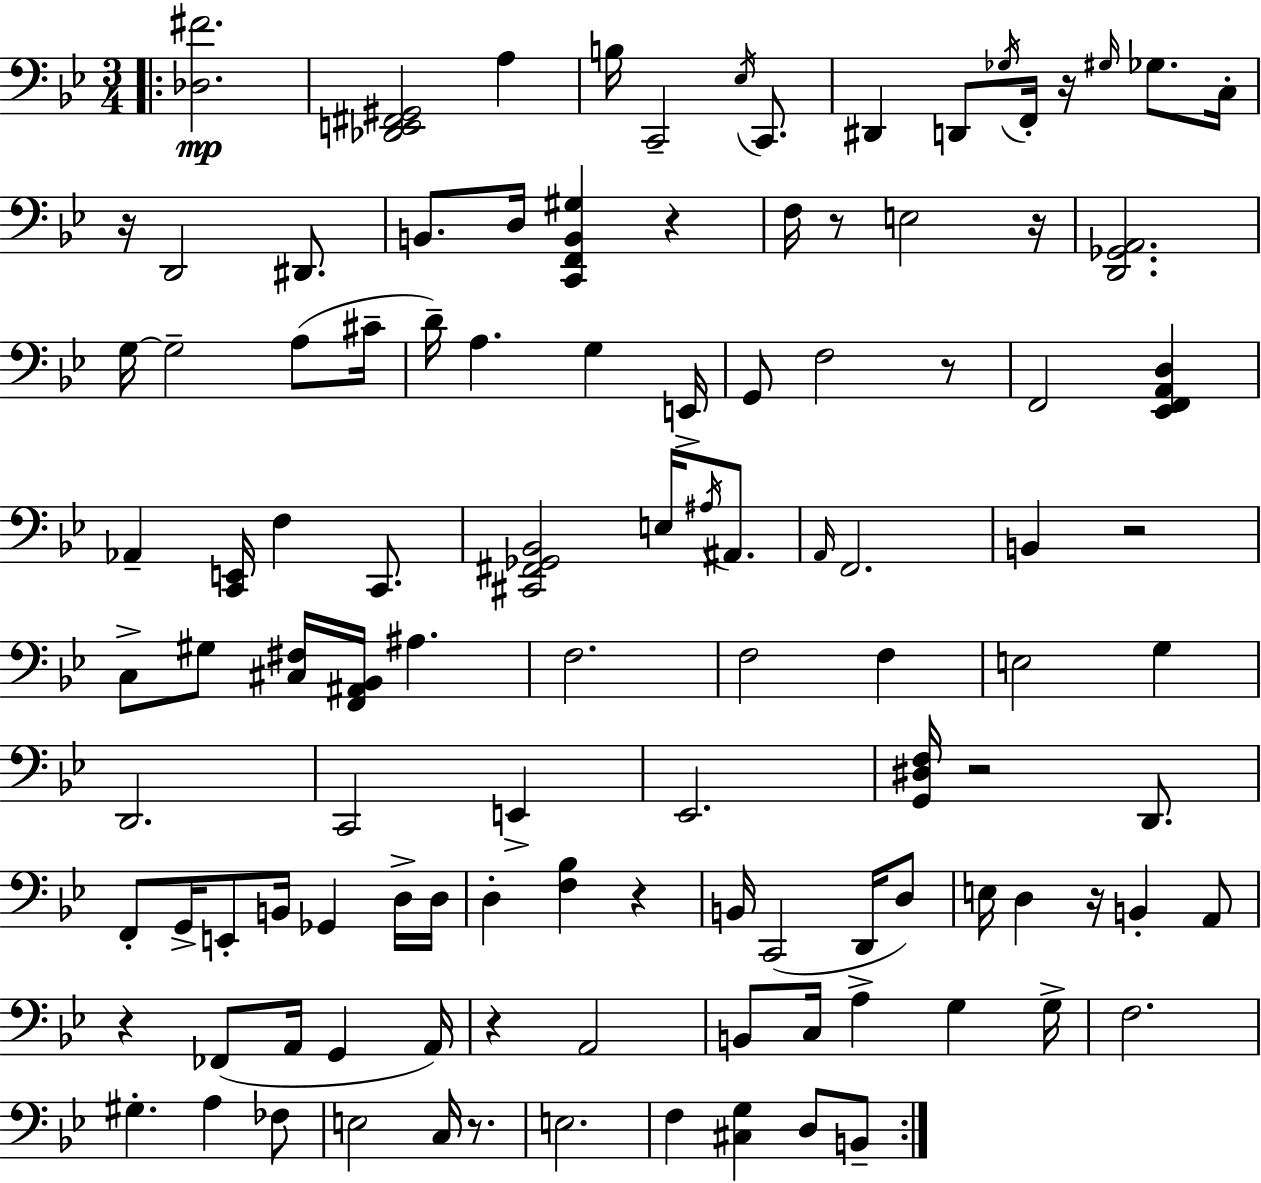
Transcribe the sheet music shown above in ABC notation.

X:1
T:
M:3/4
L:1/8
K:Gm clef=bass
|: !mp![_D,^F]6 | [_D,,=E,,^F,,^G,,]4 A,2 | =B,/2 !tenuto!C,,4 {/E,/2} C,,3/2 | ^D,,2 =D,, {/_G,/2} .F,,/2 z/2 {^G,/2} _G,3/2 .C,/2 |
z/2 D,,4 ^D,,3/2 | =B,,3/2 D,/2 [C,,F,,=B,,^G,]2 z2 | F,/2 z =E,4 z/2 | [D,,_G,,A,,]6 |
G,/2- !tenuto!G,4 (A, !tenuto!^C/2 | !tenuto!D/2) A,3 G,2 !accent!=E,,/2 | G,, F,4 z | F,,4 [E,,F,,A,,D,]2 |
!tenuto!_A,,2 [C,,=E,,]/2 F,2 C,,3/2 | [^C,,^F,,_G,,B,,]4 =E,/2 {/^A,/2} ^A,,3/2 | {A,,/2} F,,6 | =B,,2 z4 |
!accent!C, ^G, [^C,^F,]/2 [=F,,^A,,B,,]/2 ^A,3 | F,6 | F,4 F,2 | =E,4 G,2 |
D,,6 | C,,4 !accent!=E,,2 | E,,6 | [G,,^D,F,]/2 z4 =D,,3/2 |
.F,, !accent!G,,/2 .=E,, =B,,/2 _G,,2 !accent!D,/2 D,/2 | .D,2 [F,B,]2 z2 | =B,,/2 (C,,4 D,,/2 D,) | =E,/2 D,2 z/2 .=B,,2 A,, |
z2 (_F,, A,,/2 G,,2 A,,/2) | z2 A,,4 | =B,, C,/2 !accent!A,2 G,2 !accent!G,/2 | F,6 |
.^G,3 A,2 _F, | =E,4 C,/2 z3/2 | =E,6 | F,2 [^C,G,]2 D, !tenuto!=B,, :|